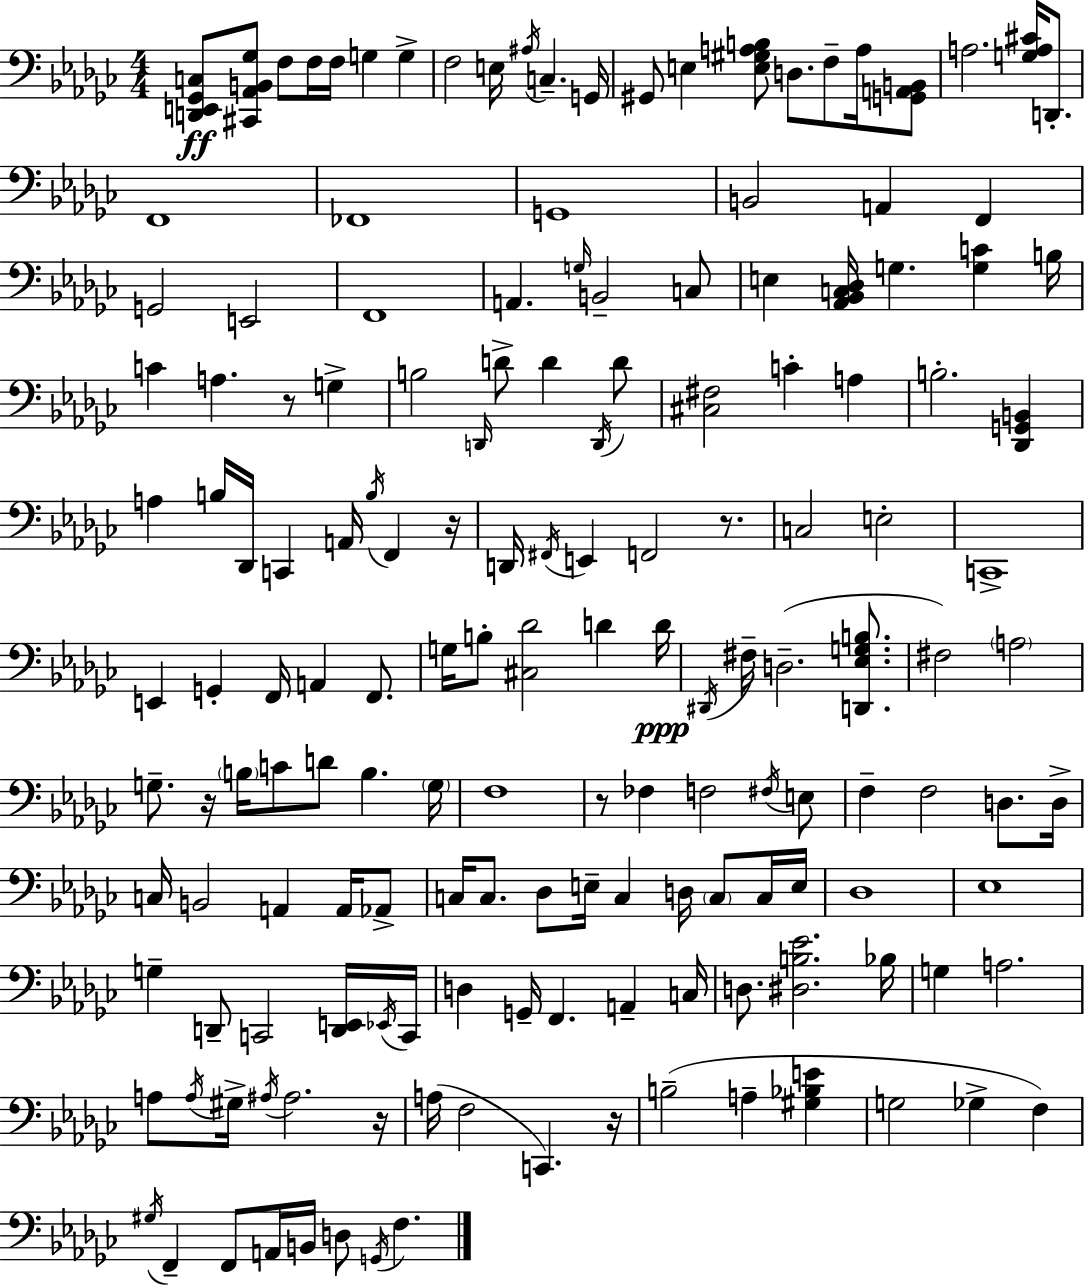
{
  \clef bass
  \numericTimeSignature
  \time 4/4
  \key ees \minor
  <d, e, ges, c>8\ff <cis, aes, b, ges>8 f8 f16 f16 g4 g4-> | f2 e16 \acciaccatura { ais16 } c4.-- g,16 | gis,8 e4 <e gis a b>8 d8. f8-- a16 <g, a, b,>8 | a2. <g a cis'>16 d,8.-. | \break f,1 | fes,1 | g,1 | b,2 a,4 f,4 | \break g,2 e,2 | f,1 | a,4. \grace { g16 } b,2-- c8 | e4 <aes, bes, c des>16 g4. <g c'>4 b16 | \break c'4 a4. r8 g4-> | b2 \grace { d,16 } d'8-> d'4 \acciaccatura { d,16 } d'8 | <cis fis>2 c'4-. a4 | b2.-. <des, g, b,>4 | \break a4 b16 des,16 c,4 a,16 \acciaccatura { b16 } f,4 r16 | d,16 \acciaccatura { fis,16 } e,4 f,2 r8. | c2 e2-. | c,1-> | \break e,4 g,4-. f,16 a,4 f,8. | g16 b8-. <cis des'>2 d'4 d'16\ppp | \acciaccatura { dis,16 } fis16-- d2.--( <d, ees g b>8. | fis2) \parenthesize a2 | \break g8.-- r16 \parenthesize b16 c'8 d'8 b4. \parenthesize g16 | f1 | r8 fes4 f2 \acciaccatura { fis16 } e8 | f4-- f2 d8. d16-> | \break c16 b,2 a,4 a,16 aes,8-> | c16 c8. des8 e16-- c4 d16 \parenthesize c8 c16 e16 | des1 | ees1 | \break g4-- d,8-- c,2 <d, e,>16 \acciaccatura { ees,16 } c,16 | d4 g,16-- f,4. a,4-- c16 | d8. <dis b ees'>2. bes16 | g4 a2. | \break a8 \acciaccatura { a16 } gis16-> \acciaccatura { ais16 } ais2. r16 | a16( f2 c,4.) r16 | b2--( a4-- <gis bes e'>4 | g2 ges4-> f4) | \break \acciaccatura { gis16 } f,4-- f,8 a,16 b,16 d8 \acciaccatura { g,16 } f4. | \bar "|."
}